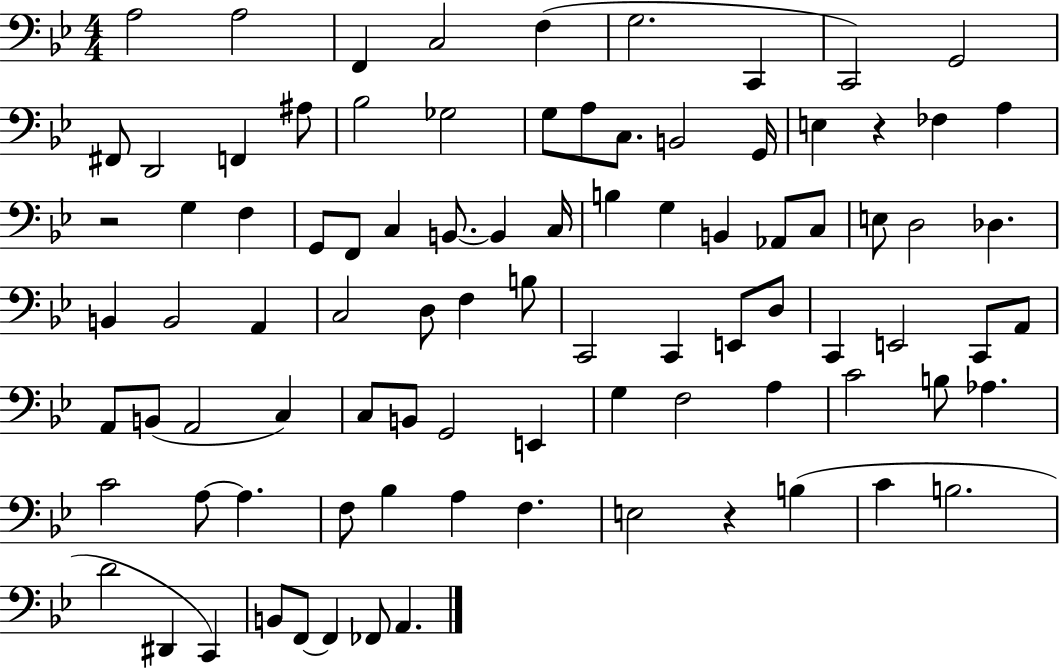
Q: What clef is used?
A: bass